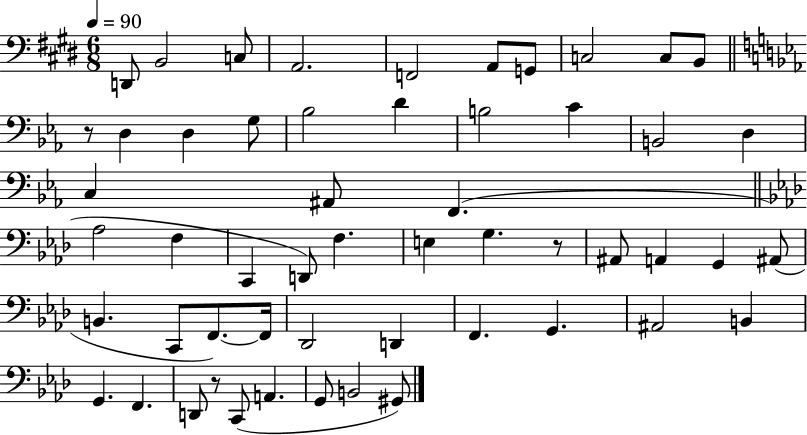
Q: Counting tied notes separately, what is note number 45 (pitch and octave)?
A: F2